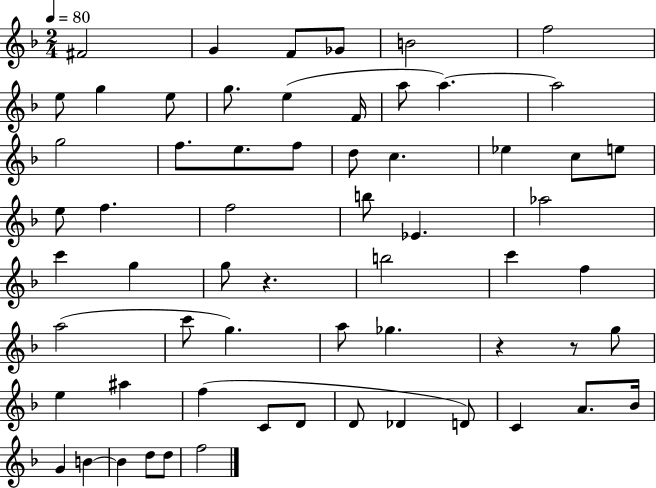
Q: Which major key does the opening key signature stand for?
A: F major